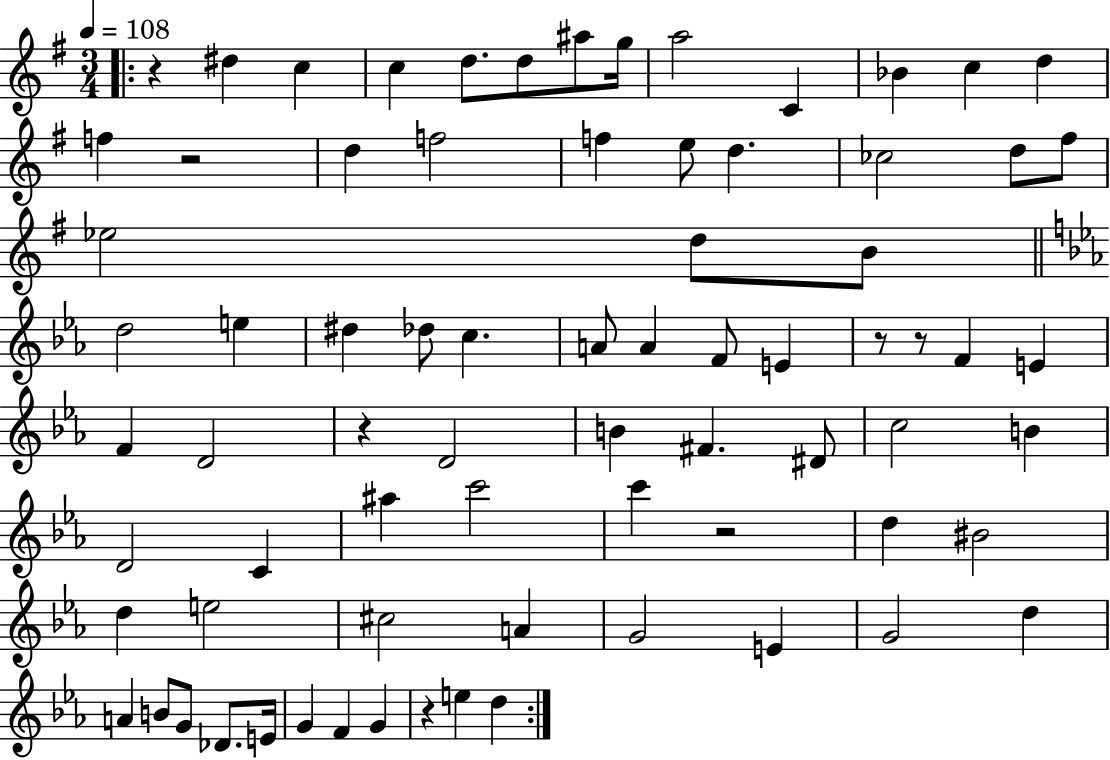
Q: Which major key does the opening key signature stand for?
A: G major